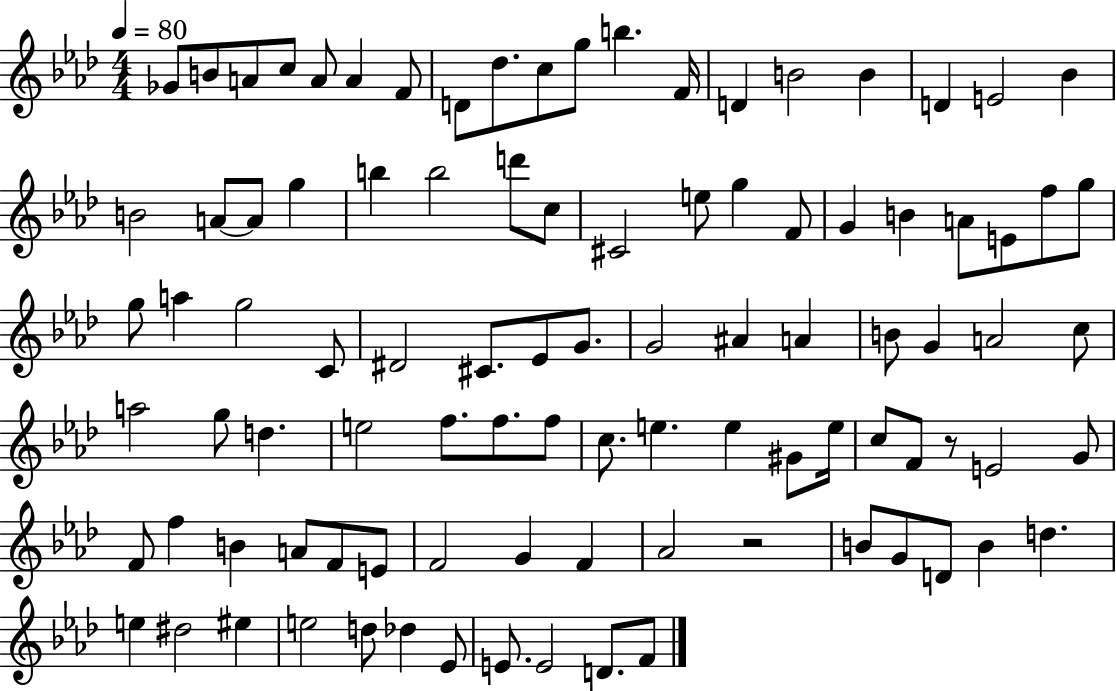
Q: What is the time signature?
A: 4/4